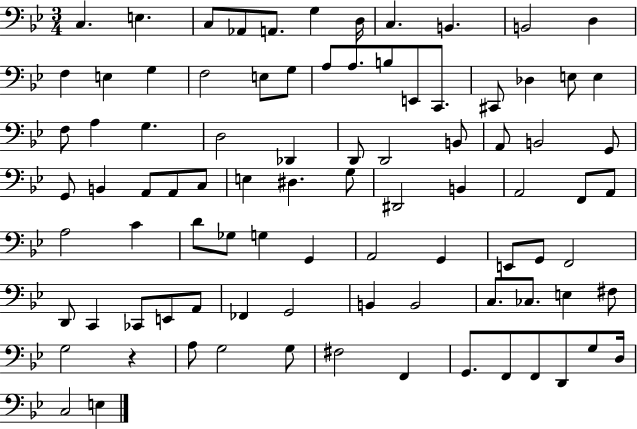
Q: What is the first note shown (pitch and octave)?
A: C3